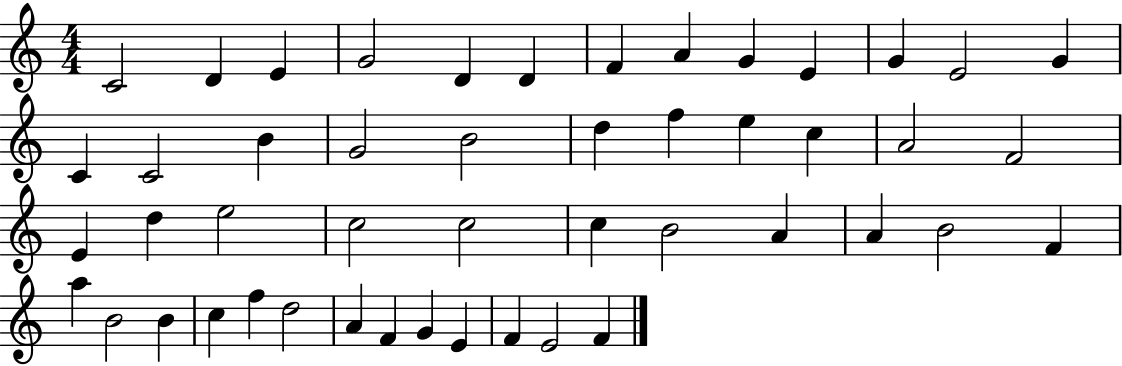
C4/h D4/q E4/q G4/h D4/q D4/q F4/q A4/q G4/q E4/q G4/q E4/h G4/q C4/q C4/h B4/q G4/h B4/h D5/q F5/q E5/q C5/q A4/h F4/h E4/q D5/q E5/h C5/h C5/h C5/q B4/h A4/q A4/q B4/h F4/q A5/q B4/h B4/q C5/q F5/q D5/h A4/q F4/q G4/q E4/q F4/q E4/h F4/q